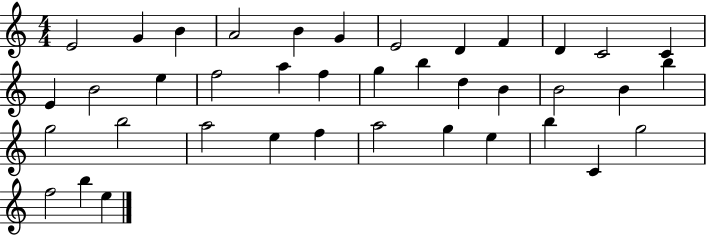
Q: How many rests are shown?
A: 0